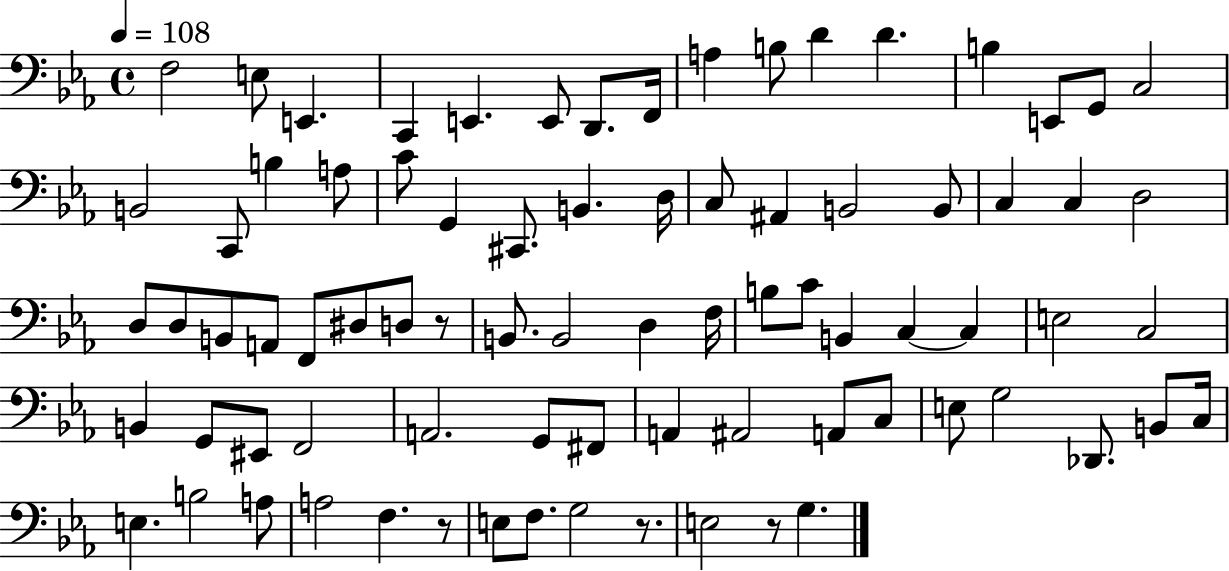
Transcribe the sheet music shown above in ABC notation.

X:1
T:
M:C
L:1/8
Q:1/4=108
K:Eb clef=bass
F,4 =E, =E,,3 | C,,2 =E,,3 =E,, D,,3/2 F,,/2 | =A,2 =B, D2 D3 | =B,2 =E,, G,, C,4 |
=B,,4 C,, =B,2 =A, | C G,,2 ^C,,3/2 =B,,3 D,/2 | C, ^A,,2 =B,,4 =B,, | C,2 C,2 D,4 |
D, D, =B,, =A,, F,, ^D, =D, z | =B,,3/2 =B,,4 D,2 F,/2 | =B, C =B,,2 C,2- C,2 | =E,4 C,4 |
=B,,2 G,, ^E,, F,,4 | =A,,6 G,, ^F,, | =A,,2 ^A,,4 =A,, C, | =E, G,4 _D,,3/2 =B,, C,/2 |
=E,3 =B,4 =A, | =A,4 F,3 z | =E, F,3/2 G,4 z3/2 | =E,4 z G,3 |]